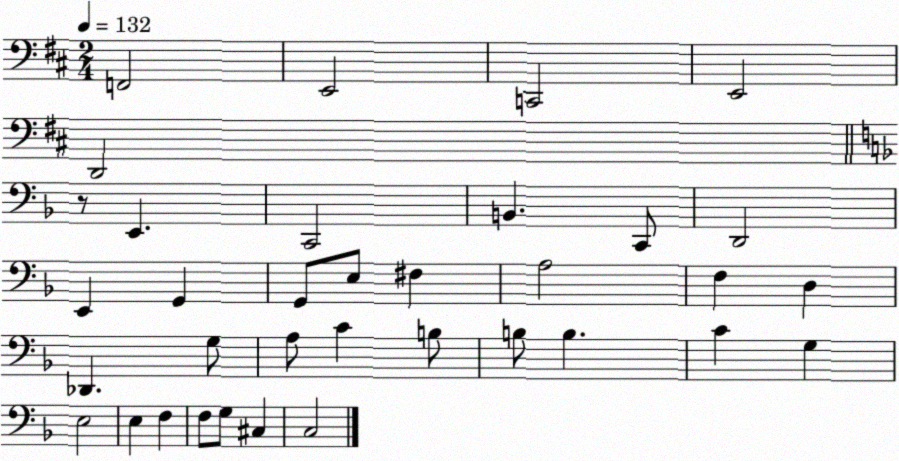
X:1
T:
M:2/4
L:1/8
Q:1/4=132
K:D clef=bass
=F,,4 | E,,4 | =C,,4 | E,,4 |
D,,4 ||
K:Dm clef=bass
z E,,3 | C,,4 | =B,,3 C,, | D,,4 |
E,,2 G,,2 | G,, E, ^F,2 | A,4 | F,2 D,2 |
_D,,3 G, | A, C2 =B, | =B, =B,3 | C2 G,2 |
E,4 | E,2 F,2 | F, G, ^C,2 | C,4 |]